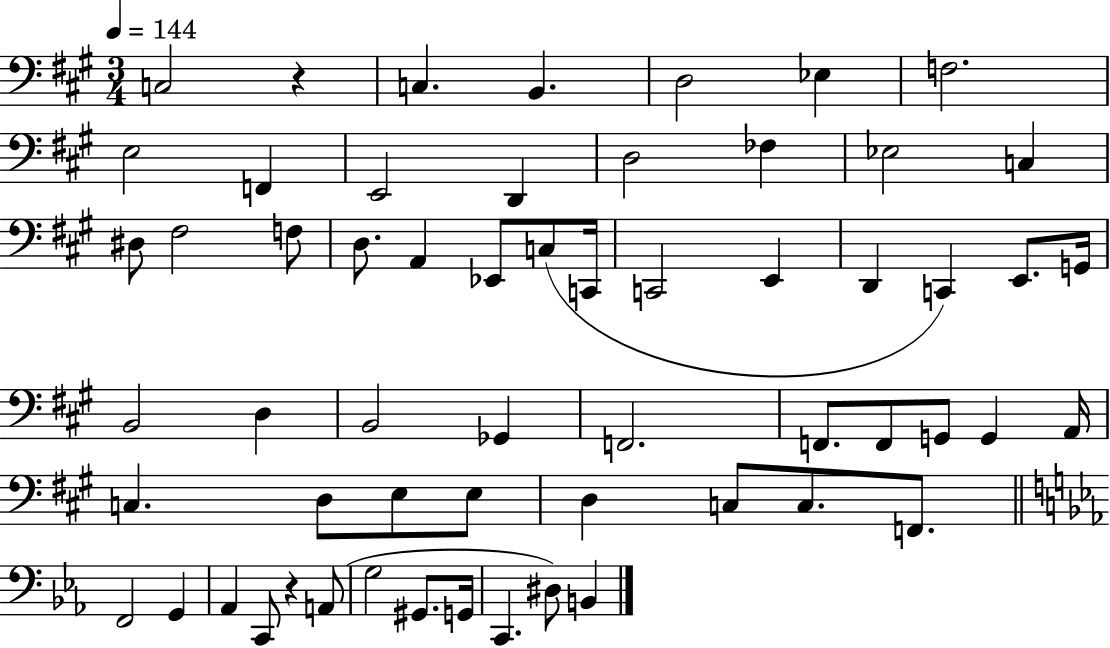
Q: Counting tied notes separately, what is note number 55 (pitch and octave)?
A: C2